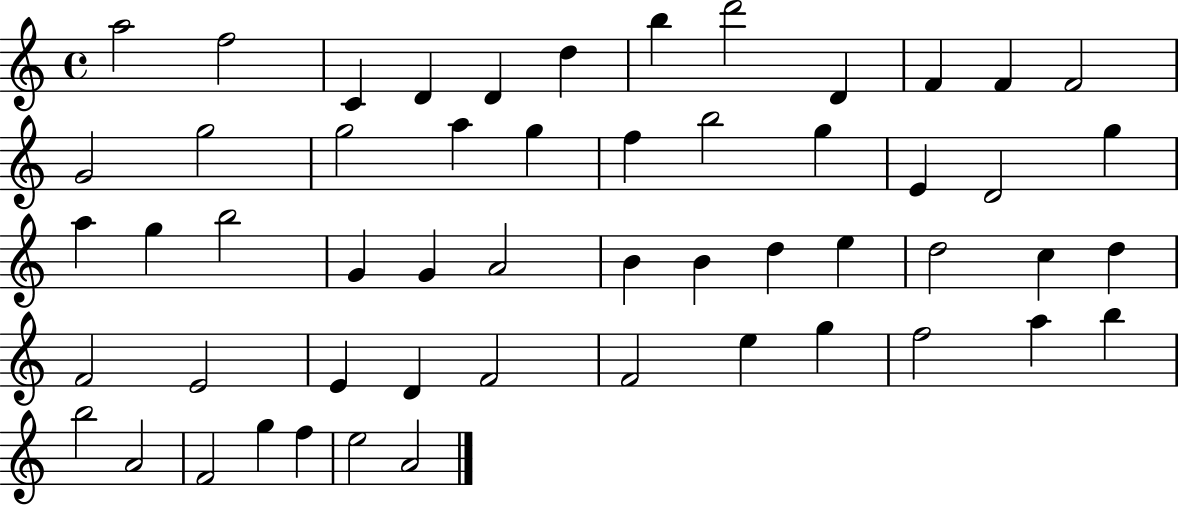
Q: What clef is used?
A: treble